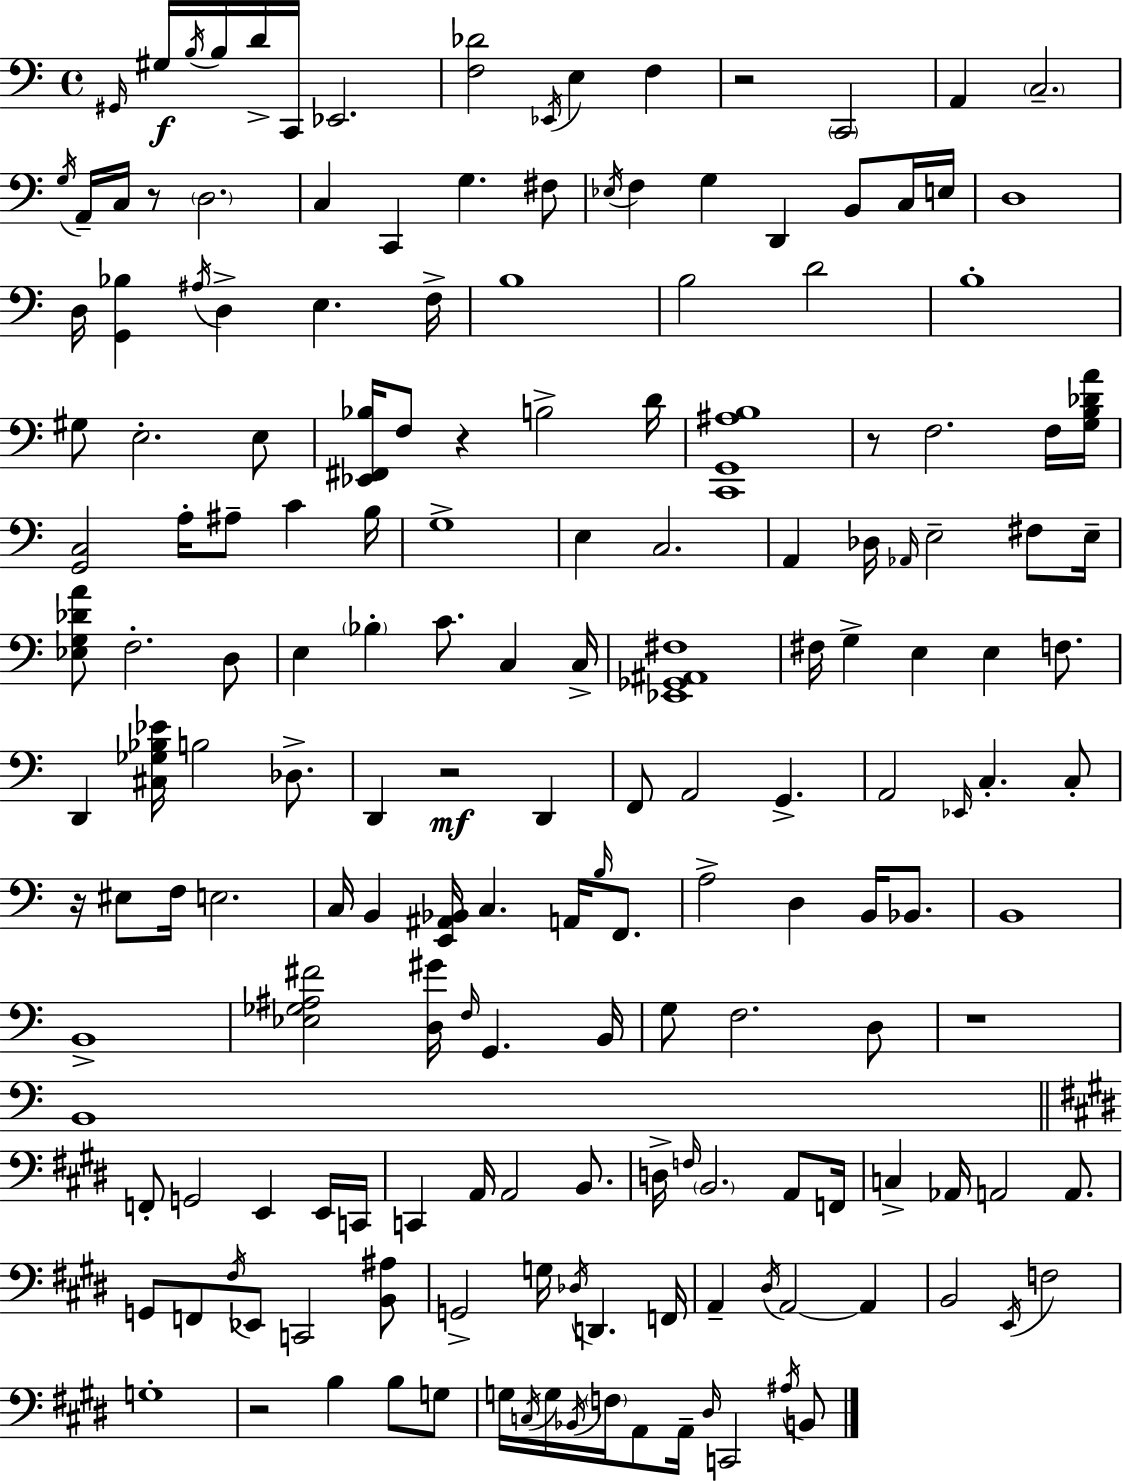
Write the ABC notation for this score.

X:1
T:
M:C
L:1/8
K:C clef=bass
{^G,,/2} !f!^G,/2 {/B,/2} B,/2 !accent!D/2 C,,/2 _E,,6 | [F,_D]4 {/_E,,/2} =E,2 F,2 | z4 C,,4 | A,,2 !tenuto!C,6 |
{/G,/2} !tenuto!A,,/2 C,/2 z D,6 | C,2 C,,2 G,3 ^F, | {/_E,/2} F,2 G,2 D,,2 B,, C,/2 =E,/2 | D,8 |
D,/2 [G,,_B,]2 {/^A,/2} !accent!D,2 E,3 !accent!F,/2 | B,8 | B,4 D4 | .B,8 |
^G, .E,6 E, | [_E,,^F,,_B,]/2 =F, z2 !accent!=B,4 D/2 | [C,,G,,^A,B,]8 | z F,6 F,/2 [G,B,_DA]/2 |
[G,,C,]4 .A,/2 !tenuto!^A, C2 B,/2 | !accent!G,8 | E,2 C,6 | A,,2 _D,/2 {_A,,/2} !tenuto!E,4 ^F, !tenuto!E,/2 |
[_E,G,_DA] .F,6 =D, | E,2 ._B,2 C3/2 C,2 !accent!C,/2 | [_E,,_G,,^A,,^F,]8 | ^F,/2 !accent!G,2 E,2 E,2 =F,3/2 |
D,,2 [^C,_G,_B,_E]/2 =B,4 !accent!_D,3/2 | D,,2 !mf!z4 D,,2 | F,, A,,4 !accent!G,,3 | A,,4 {_E,,/2} .C,3 .C, |
z/2 ^E, F,/2 =E,6 | C,/2 B,,2 [E,,^A,,_B,,]/2 C,3 =A,,/2 {=B,/2} F,,3/2 | !accent!A,4 D,2 B,,/2 _B,,3/2 | B,,8 |
!accent!B,,8 | [_E,_G,^A,^F]4 [D,^G]/2 {=F,/2} =G,,3 B,,/2 | G, F,6 D, | z8 |
B,,8 ||
K:E clef=bass
.=F,, =G,,4 E,,2 E,,/2 =C,,/2 | =C,,2 A,,/2 A,,4 B,,3/2 | !accent!=D,/2 {=F,/2} B,,6 A,, =F,,/2 | !accent!=C,2 _A,,/2 =A,,4 =A,,3/2 |
=G,, =F,, {/^F,/2} _E,, =C,,4 [B,,^A,] | !accent!=G,,4 =G,/2 {/_D,/2} =D,,3 =F,,/2 | !tenuto!A,,2 {/D,/2} A,,4- A,,2 | B,,4 {/E,,/2} =F,4 |
.=G,8 | z4 B,2 B, =G, | =G,/2 {/=C,/2} =G,/2 {/_B,,/2} =F,/2 A,, !tenuto!A,,/2 {D,/2} =C,,4 {/^A,/2} =B,, |]